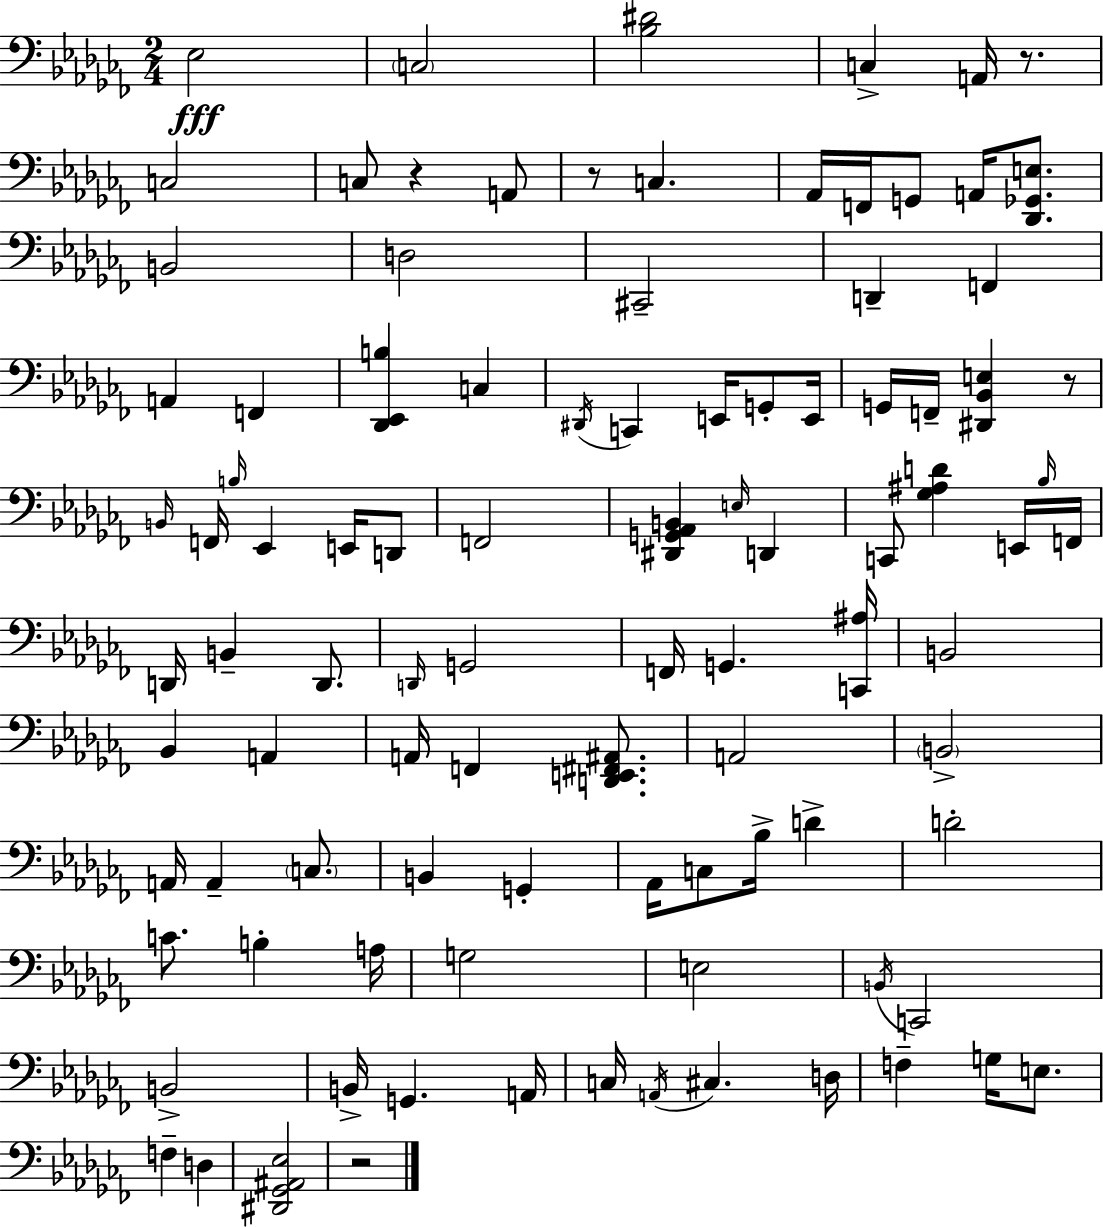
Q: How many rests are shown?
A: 5